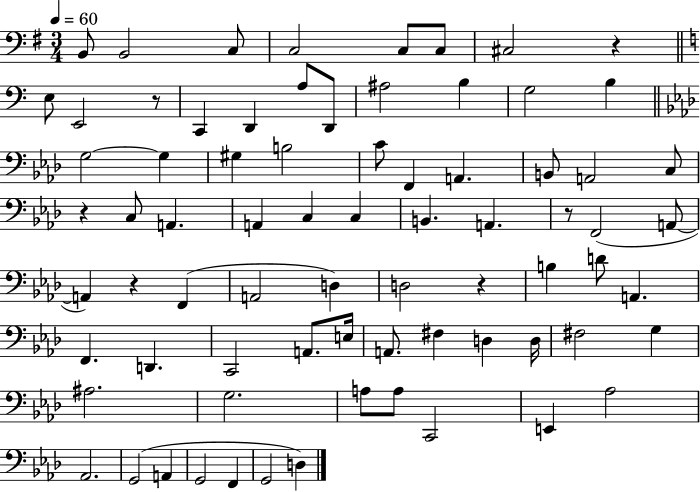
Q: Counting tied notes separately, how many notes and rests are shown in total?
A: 75